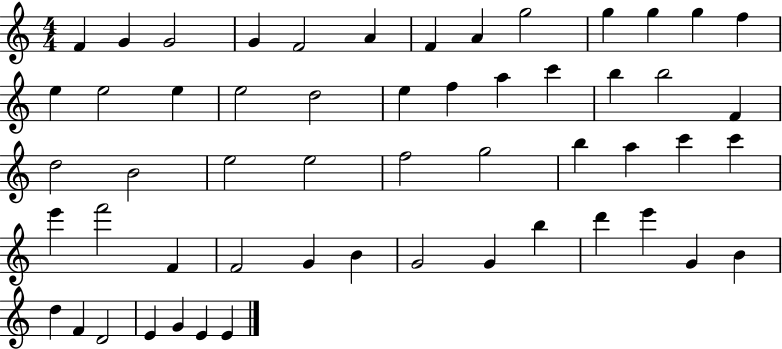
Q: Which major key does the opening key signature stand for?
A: C major